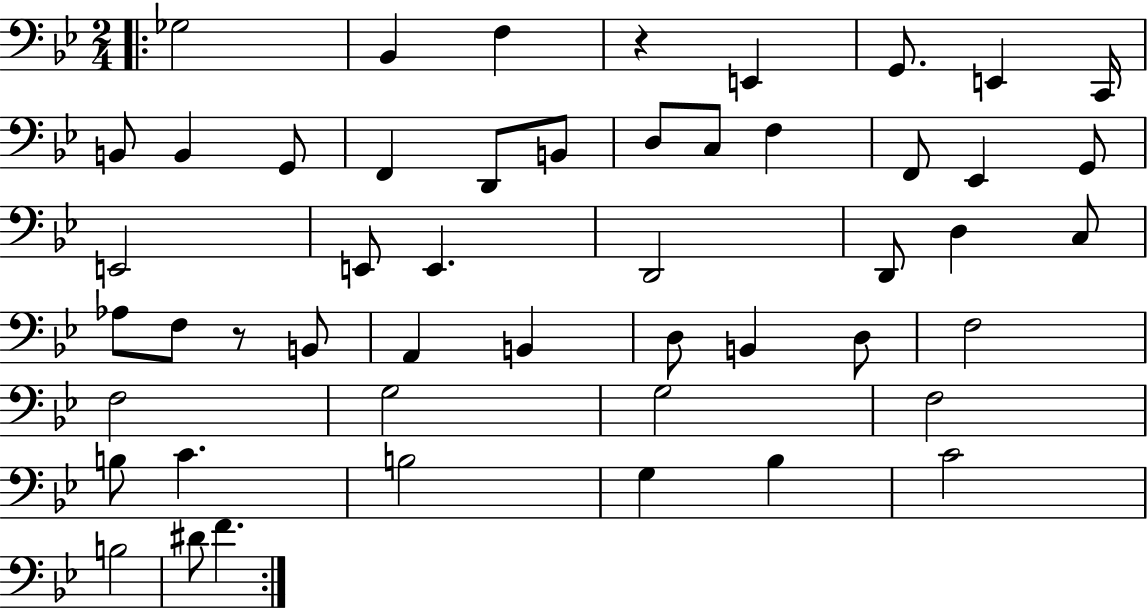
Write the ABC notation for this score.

X:1
T:
M:2/4
L:1/8
K:Bb clef=bass
|: _G,4 | B,,2 F,2 | z2 =E,,2 | G,,3/2 =E,,2 C,,/2 |
=B,, =B,,2 G,, | F,,2 D,, =B,, | D, C, F,2 | F,, E,,2 G,, |
=E,,4 | =E,, =E,,3 | D,,4 | D,, D,2 C, |
_A, F, z =B,, | A,,2 =B,,2 | D, =B,,2 D, | F,4 |
F,4 | G,4 | G,4 | F,4 |
=B, C3 | =B,4 | G,2 B,2 | C4 |
=B,4 | ^D F3 :|